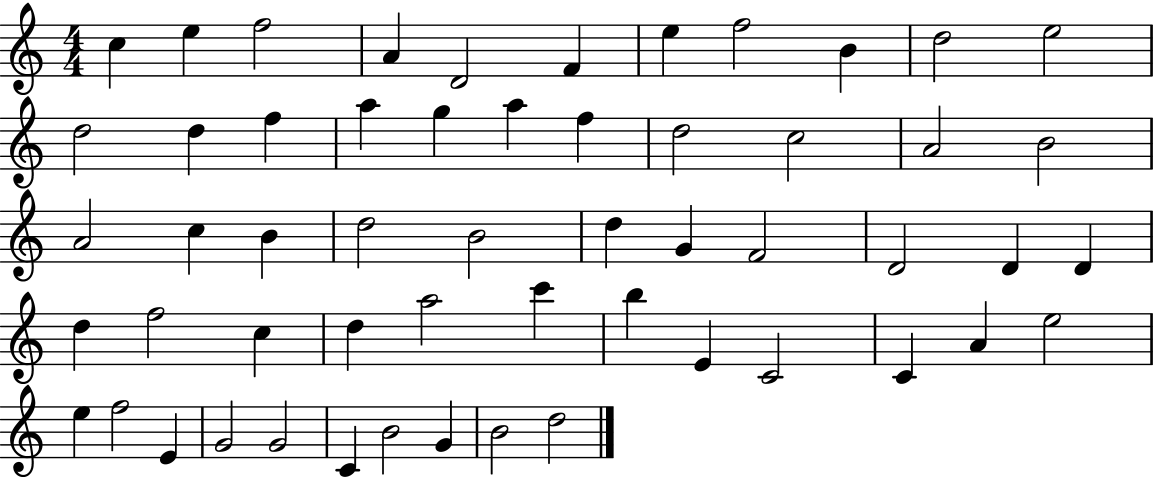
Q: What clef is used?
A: treble